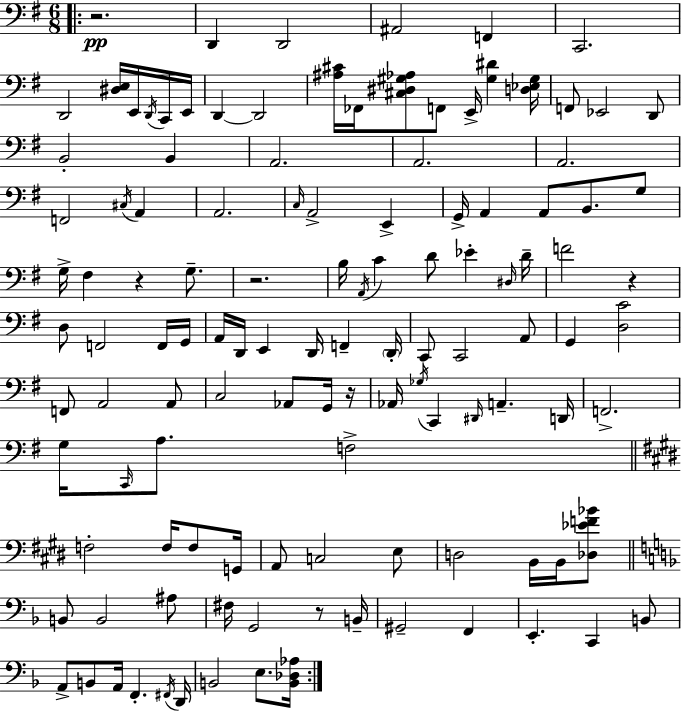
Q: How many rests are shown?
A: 6